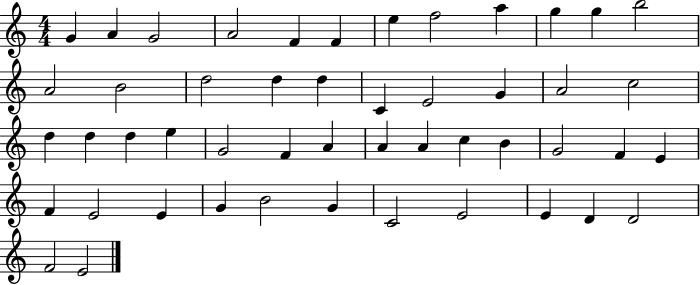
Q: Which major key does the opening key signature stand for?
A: C major